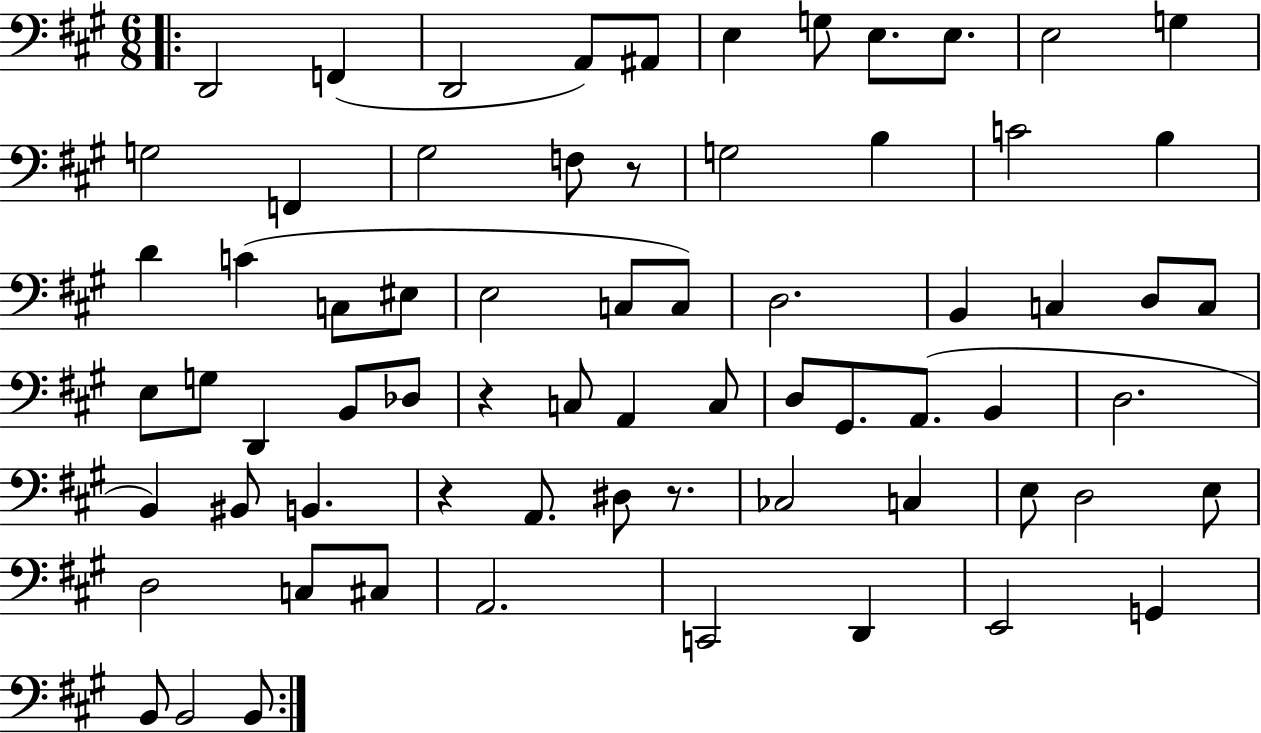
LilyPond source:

{
  \clef bass
  \numericTimeSignature
  \time 6/8
  \key a \major
  \repeat volta 2 { \bar ".|:" d,2 f,4( | d,2 a,8) ais,8 | e4 g8 e8. e8. | e2 g4 | \break g2 f,4 | gis2 f8 r8 | g2 b4 | c'2 b4 | \break d'4 c'4( c8 eis8 | e2 c8 c8) | d2. | b,4 c4 d8 c8 | \break e8 g8 d,4 b,8 des8 | r4 c8 a,4 c8 | d8 gis,8. a,8.( b,4 | d2. | \break b,4) bis,8 b,4. | r4 a,8. dis8 r8. | ces2 c4 | e8 d2 e8 | \break d2 c8 cis8 | a,2. | c,2 d,4 | e,2 g,4 | \break b,8 b,2 b,8 | }
}